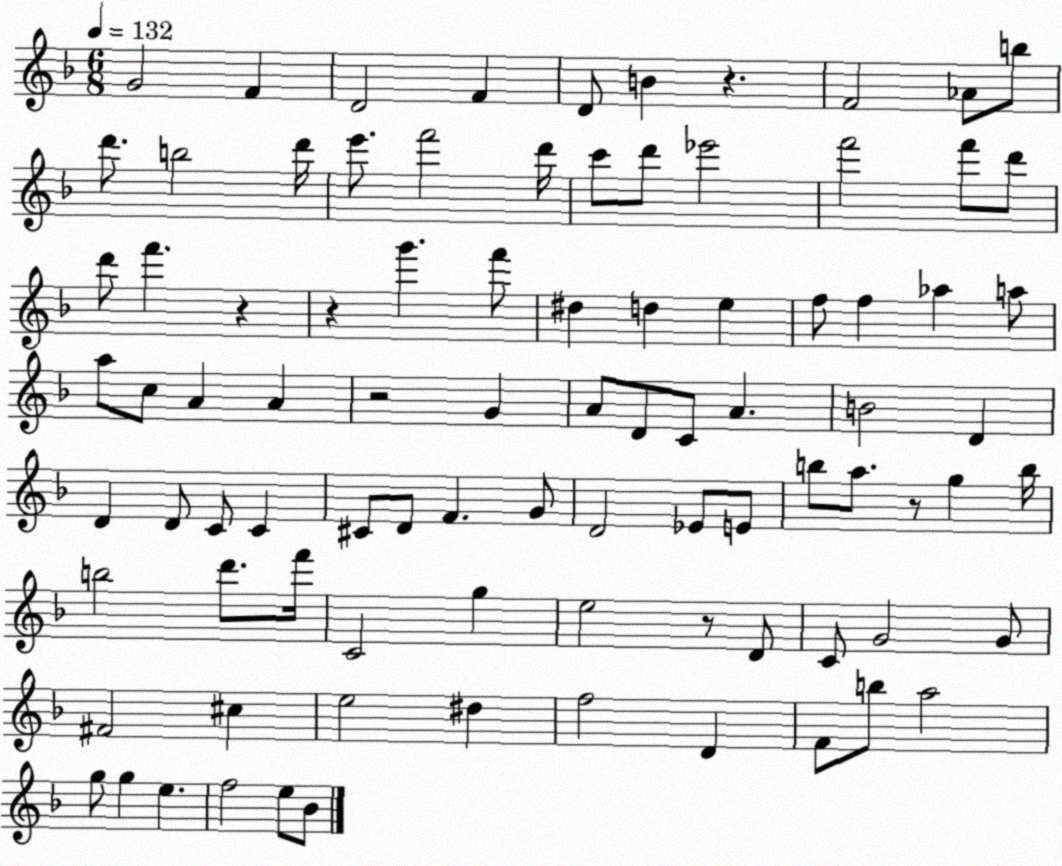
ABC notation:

X:1
T:
M:6/8
L:1/8
Q:1/4=132
K:F
G4 F2 | D4 F2 | D =B2 z3 | F4 _A =b |
d'3/2 =b4 d'/2 | e'3/2 f'4 d'/2 | c' d' _e'4 | f'4 f' d' |
d' f'3 z2 | z2 g'3 f' | ^d2 =d2 e2 | f f2 _a2 =a |
a c A2 A2 | z4 G2 | A D C A3 | =B4 D2 |
D2 D C C2 | ^C D F3 G | D4 _E =E | =b a3/2 z g2 =b/2 |
=b4 d'3/2 f'/2 | C4 g2 | e4 z D | C G4 G |
^F4 ^c2 | e4 ^d2 | f4 D2 | F =b a4 |
g g2 e3 | f4 e B |]